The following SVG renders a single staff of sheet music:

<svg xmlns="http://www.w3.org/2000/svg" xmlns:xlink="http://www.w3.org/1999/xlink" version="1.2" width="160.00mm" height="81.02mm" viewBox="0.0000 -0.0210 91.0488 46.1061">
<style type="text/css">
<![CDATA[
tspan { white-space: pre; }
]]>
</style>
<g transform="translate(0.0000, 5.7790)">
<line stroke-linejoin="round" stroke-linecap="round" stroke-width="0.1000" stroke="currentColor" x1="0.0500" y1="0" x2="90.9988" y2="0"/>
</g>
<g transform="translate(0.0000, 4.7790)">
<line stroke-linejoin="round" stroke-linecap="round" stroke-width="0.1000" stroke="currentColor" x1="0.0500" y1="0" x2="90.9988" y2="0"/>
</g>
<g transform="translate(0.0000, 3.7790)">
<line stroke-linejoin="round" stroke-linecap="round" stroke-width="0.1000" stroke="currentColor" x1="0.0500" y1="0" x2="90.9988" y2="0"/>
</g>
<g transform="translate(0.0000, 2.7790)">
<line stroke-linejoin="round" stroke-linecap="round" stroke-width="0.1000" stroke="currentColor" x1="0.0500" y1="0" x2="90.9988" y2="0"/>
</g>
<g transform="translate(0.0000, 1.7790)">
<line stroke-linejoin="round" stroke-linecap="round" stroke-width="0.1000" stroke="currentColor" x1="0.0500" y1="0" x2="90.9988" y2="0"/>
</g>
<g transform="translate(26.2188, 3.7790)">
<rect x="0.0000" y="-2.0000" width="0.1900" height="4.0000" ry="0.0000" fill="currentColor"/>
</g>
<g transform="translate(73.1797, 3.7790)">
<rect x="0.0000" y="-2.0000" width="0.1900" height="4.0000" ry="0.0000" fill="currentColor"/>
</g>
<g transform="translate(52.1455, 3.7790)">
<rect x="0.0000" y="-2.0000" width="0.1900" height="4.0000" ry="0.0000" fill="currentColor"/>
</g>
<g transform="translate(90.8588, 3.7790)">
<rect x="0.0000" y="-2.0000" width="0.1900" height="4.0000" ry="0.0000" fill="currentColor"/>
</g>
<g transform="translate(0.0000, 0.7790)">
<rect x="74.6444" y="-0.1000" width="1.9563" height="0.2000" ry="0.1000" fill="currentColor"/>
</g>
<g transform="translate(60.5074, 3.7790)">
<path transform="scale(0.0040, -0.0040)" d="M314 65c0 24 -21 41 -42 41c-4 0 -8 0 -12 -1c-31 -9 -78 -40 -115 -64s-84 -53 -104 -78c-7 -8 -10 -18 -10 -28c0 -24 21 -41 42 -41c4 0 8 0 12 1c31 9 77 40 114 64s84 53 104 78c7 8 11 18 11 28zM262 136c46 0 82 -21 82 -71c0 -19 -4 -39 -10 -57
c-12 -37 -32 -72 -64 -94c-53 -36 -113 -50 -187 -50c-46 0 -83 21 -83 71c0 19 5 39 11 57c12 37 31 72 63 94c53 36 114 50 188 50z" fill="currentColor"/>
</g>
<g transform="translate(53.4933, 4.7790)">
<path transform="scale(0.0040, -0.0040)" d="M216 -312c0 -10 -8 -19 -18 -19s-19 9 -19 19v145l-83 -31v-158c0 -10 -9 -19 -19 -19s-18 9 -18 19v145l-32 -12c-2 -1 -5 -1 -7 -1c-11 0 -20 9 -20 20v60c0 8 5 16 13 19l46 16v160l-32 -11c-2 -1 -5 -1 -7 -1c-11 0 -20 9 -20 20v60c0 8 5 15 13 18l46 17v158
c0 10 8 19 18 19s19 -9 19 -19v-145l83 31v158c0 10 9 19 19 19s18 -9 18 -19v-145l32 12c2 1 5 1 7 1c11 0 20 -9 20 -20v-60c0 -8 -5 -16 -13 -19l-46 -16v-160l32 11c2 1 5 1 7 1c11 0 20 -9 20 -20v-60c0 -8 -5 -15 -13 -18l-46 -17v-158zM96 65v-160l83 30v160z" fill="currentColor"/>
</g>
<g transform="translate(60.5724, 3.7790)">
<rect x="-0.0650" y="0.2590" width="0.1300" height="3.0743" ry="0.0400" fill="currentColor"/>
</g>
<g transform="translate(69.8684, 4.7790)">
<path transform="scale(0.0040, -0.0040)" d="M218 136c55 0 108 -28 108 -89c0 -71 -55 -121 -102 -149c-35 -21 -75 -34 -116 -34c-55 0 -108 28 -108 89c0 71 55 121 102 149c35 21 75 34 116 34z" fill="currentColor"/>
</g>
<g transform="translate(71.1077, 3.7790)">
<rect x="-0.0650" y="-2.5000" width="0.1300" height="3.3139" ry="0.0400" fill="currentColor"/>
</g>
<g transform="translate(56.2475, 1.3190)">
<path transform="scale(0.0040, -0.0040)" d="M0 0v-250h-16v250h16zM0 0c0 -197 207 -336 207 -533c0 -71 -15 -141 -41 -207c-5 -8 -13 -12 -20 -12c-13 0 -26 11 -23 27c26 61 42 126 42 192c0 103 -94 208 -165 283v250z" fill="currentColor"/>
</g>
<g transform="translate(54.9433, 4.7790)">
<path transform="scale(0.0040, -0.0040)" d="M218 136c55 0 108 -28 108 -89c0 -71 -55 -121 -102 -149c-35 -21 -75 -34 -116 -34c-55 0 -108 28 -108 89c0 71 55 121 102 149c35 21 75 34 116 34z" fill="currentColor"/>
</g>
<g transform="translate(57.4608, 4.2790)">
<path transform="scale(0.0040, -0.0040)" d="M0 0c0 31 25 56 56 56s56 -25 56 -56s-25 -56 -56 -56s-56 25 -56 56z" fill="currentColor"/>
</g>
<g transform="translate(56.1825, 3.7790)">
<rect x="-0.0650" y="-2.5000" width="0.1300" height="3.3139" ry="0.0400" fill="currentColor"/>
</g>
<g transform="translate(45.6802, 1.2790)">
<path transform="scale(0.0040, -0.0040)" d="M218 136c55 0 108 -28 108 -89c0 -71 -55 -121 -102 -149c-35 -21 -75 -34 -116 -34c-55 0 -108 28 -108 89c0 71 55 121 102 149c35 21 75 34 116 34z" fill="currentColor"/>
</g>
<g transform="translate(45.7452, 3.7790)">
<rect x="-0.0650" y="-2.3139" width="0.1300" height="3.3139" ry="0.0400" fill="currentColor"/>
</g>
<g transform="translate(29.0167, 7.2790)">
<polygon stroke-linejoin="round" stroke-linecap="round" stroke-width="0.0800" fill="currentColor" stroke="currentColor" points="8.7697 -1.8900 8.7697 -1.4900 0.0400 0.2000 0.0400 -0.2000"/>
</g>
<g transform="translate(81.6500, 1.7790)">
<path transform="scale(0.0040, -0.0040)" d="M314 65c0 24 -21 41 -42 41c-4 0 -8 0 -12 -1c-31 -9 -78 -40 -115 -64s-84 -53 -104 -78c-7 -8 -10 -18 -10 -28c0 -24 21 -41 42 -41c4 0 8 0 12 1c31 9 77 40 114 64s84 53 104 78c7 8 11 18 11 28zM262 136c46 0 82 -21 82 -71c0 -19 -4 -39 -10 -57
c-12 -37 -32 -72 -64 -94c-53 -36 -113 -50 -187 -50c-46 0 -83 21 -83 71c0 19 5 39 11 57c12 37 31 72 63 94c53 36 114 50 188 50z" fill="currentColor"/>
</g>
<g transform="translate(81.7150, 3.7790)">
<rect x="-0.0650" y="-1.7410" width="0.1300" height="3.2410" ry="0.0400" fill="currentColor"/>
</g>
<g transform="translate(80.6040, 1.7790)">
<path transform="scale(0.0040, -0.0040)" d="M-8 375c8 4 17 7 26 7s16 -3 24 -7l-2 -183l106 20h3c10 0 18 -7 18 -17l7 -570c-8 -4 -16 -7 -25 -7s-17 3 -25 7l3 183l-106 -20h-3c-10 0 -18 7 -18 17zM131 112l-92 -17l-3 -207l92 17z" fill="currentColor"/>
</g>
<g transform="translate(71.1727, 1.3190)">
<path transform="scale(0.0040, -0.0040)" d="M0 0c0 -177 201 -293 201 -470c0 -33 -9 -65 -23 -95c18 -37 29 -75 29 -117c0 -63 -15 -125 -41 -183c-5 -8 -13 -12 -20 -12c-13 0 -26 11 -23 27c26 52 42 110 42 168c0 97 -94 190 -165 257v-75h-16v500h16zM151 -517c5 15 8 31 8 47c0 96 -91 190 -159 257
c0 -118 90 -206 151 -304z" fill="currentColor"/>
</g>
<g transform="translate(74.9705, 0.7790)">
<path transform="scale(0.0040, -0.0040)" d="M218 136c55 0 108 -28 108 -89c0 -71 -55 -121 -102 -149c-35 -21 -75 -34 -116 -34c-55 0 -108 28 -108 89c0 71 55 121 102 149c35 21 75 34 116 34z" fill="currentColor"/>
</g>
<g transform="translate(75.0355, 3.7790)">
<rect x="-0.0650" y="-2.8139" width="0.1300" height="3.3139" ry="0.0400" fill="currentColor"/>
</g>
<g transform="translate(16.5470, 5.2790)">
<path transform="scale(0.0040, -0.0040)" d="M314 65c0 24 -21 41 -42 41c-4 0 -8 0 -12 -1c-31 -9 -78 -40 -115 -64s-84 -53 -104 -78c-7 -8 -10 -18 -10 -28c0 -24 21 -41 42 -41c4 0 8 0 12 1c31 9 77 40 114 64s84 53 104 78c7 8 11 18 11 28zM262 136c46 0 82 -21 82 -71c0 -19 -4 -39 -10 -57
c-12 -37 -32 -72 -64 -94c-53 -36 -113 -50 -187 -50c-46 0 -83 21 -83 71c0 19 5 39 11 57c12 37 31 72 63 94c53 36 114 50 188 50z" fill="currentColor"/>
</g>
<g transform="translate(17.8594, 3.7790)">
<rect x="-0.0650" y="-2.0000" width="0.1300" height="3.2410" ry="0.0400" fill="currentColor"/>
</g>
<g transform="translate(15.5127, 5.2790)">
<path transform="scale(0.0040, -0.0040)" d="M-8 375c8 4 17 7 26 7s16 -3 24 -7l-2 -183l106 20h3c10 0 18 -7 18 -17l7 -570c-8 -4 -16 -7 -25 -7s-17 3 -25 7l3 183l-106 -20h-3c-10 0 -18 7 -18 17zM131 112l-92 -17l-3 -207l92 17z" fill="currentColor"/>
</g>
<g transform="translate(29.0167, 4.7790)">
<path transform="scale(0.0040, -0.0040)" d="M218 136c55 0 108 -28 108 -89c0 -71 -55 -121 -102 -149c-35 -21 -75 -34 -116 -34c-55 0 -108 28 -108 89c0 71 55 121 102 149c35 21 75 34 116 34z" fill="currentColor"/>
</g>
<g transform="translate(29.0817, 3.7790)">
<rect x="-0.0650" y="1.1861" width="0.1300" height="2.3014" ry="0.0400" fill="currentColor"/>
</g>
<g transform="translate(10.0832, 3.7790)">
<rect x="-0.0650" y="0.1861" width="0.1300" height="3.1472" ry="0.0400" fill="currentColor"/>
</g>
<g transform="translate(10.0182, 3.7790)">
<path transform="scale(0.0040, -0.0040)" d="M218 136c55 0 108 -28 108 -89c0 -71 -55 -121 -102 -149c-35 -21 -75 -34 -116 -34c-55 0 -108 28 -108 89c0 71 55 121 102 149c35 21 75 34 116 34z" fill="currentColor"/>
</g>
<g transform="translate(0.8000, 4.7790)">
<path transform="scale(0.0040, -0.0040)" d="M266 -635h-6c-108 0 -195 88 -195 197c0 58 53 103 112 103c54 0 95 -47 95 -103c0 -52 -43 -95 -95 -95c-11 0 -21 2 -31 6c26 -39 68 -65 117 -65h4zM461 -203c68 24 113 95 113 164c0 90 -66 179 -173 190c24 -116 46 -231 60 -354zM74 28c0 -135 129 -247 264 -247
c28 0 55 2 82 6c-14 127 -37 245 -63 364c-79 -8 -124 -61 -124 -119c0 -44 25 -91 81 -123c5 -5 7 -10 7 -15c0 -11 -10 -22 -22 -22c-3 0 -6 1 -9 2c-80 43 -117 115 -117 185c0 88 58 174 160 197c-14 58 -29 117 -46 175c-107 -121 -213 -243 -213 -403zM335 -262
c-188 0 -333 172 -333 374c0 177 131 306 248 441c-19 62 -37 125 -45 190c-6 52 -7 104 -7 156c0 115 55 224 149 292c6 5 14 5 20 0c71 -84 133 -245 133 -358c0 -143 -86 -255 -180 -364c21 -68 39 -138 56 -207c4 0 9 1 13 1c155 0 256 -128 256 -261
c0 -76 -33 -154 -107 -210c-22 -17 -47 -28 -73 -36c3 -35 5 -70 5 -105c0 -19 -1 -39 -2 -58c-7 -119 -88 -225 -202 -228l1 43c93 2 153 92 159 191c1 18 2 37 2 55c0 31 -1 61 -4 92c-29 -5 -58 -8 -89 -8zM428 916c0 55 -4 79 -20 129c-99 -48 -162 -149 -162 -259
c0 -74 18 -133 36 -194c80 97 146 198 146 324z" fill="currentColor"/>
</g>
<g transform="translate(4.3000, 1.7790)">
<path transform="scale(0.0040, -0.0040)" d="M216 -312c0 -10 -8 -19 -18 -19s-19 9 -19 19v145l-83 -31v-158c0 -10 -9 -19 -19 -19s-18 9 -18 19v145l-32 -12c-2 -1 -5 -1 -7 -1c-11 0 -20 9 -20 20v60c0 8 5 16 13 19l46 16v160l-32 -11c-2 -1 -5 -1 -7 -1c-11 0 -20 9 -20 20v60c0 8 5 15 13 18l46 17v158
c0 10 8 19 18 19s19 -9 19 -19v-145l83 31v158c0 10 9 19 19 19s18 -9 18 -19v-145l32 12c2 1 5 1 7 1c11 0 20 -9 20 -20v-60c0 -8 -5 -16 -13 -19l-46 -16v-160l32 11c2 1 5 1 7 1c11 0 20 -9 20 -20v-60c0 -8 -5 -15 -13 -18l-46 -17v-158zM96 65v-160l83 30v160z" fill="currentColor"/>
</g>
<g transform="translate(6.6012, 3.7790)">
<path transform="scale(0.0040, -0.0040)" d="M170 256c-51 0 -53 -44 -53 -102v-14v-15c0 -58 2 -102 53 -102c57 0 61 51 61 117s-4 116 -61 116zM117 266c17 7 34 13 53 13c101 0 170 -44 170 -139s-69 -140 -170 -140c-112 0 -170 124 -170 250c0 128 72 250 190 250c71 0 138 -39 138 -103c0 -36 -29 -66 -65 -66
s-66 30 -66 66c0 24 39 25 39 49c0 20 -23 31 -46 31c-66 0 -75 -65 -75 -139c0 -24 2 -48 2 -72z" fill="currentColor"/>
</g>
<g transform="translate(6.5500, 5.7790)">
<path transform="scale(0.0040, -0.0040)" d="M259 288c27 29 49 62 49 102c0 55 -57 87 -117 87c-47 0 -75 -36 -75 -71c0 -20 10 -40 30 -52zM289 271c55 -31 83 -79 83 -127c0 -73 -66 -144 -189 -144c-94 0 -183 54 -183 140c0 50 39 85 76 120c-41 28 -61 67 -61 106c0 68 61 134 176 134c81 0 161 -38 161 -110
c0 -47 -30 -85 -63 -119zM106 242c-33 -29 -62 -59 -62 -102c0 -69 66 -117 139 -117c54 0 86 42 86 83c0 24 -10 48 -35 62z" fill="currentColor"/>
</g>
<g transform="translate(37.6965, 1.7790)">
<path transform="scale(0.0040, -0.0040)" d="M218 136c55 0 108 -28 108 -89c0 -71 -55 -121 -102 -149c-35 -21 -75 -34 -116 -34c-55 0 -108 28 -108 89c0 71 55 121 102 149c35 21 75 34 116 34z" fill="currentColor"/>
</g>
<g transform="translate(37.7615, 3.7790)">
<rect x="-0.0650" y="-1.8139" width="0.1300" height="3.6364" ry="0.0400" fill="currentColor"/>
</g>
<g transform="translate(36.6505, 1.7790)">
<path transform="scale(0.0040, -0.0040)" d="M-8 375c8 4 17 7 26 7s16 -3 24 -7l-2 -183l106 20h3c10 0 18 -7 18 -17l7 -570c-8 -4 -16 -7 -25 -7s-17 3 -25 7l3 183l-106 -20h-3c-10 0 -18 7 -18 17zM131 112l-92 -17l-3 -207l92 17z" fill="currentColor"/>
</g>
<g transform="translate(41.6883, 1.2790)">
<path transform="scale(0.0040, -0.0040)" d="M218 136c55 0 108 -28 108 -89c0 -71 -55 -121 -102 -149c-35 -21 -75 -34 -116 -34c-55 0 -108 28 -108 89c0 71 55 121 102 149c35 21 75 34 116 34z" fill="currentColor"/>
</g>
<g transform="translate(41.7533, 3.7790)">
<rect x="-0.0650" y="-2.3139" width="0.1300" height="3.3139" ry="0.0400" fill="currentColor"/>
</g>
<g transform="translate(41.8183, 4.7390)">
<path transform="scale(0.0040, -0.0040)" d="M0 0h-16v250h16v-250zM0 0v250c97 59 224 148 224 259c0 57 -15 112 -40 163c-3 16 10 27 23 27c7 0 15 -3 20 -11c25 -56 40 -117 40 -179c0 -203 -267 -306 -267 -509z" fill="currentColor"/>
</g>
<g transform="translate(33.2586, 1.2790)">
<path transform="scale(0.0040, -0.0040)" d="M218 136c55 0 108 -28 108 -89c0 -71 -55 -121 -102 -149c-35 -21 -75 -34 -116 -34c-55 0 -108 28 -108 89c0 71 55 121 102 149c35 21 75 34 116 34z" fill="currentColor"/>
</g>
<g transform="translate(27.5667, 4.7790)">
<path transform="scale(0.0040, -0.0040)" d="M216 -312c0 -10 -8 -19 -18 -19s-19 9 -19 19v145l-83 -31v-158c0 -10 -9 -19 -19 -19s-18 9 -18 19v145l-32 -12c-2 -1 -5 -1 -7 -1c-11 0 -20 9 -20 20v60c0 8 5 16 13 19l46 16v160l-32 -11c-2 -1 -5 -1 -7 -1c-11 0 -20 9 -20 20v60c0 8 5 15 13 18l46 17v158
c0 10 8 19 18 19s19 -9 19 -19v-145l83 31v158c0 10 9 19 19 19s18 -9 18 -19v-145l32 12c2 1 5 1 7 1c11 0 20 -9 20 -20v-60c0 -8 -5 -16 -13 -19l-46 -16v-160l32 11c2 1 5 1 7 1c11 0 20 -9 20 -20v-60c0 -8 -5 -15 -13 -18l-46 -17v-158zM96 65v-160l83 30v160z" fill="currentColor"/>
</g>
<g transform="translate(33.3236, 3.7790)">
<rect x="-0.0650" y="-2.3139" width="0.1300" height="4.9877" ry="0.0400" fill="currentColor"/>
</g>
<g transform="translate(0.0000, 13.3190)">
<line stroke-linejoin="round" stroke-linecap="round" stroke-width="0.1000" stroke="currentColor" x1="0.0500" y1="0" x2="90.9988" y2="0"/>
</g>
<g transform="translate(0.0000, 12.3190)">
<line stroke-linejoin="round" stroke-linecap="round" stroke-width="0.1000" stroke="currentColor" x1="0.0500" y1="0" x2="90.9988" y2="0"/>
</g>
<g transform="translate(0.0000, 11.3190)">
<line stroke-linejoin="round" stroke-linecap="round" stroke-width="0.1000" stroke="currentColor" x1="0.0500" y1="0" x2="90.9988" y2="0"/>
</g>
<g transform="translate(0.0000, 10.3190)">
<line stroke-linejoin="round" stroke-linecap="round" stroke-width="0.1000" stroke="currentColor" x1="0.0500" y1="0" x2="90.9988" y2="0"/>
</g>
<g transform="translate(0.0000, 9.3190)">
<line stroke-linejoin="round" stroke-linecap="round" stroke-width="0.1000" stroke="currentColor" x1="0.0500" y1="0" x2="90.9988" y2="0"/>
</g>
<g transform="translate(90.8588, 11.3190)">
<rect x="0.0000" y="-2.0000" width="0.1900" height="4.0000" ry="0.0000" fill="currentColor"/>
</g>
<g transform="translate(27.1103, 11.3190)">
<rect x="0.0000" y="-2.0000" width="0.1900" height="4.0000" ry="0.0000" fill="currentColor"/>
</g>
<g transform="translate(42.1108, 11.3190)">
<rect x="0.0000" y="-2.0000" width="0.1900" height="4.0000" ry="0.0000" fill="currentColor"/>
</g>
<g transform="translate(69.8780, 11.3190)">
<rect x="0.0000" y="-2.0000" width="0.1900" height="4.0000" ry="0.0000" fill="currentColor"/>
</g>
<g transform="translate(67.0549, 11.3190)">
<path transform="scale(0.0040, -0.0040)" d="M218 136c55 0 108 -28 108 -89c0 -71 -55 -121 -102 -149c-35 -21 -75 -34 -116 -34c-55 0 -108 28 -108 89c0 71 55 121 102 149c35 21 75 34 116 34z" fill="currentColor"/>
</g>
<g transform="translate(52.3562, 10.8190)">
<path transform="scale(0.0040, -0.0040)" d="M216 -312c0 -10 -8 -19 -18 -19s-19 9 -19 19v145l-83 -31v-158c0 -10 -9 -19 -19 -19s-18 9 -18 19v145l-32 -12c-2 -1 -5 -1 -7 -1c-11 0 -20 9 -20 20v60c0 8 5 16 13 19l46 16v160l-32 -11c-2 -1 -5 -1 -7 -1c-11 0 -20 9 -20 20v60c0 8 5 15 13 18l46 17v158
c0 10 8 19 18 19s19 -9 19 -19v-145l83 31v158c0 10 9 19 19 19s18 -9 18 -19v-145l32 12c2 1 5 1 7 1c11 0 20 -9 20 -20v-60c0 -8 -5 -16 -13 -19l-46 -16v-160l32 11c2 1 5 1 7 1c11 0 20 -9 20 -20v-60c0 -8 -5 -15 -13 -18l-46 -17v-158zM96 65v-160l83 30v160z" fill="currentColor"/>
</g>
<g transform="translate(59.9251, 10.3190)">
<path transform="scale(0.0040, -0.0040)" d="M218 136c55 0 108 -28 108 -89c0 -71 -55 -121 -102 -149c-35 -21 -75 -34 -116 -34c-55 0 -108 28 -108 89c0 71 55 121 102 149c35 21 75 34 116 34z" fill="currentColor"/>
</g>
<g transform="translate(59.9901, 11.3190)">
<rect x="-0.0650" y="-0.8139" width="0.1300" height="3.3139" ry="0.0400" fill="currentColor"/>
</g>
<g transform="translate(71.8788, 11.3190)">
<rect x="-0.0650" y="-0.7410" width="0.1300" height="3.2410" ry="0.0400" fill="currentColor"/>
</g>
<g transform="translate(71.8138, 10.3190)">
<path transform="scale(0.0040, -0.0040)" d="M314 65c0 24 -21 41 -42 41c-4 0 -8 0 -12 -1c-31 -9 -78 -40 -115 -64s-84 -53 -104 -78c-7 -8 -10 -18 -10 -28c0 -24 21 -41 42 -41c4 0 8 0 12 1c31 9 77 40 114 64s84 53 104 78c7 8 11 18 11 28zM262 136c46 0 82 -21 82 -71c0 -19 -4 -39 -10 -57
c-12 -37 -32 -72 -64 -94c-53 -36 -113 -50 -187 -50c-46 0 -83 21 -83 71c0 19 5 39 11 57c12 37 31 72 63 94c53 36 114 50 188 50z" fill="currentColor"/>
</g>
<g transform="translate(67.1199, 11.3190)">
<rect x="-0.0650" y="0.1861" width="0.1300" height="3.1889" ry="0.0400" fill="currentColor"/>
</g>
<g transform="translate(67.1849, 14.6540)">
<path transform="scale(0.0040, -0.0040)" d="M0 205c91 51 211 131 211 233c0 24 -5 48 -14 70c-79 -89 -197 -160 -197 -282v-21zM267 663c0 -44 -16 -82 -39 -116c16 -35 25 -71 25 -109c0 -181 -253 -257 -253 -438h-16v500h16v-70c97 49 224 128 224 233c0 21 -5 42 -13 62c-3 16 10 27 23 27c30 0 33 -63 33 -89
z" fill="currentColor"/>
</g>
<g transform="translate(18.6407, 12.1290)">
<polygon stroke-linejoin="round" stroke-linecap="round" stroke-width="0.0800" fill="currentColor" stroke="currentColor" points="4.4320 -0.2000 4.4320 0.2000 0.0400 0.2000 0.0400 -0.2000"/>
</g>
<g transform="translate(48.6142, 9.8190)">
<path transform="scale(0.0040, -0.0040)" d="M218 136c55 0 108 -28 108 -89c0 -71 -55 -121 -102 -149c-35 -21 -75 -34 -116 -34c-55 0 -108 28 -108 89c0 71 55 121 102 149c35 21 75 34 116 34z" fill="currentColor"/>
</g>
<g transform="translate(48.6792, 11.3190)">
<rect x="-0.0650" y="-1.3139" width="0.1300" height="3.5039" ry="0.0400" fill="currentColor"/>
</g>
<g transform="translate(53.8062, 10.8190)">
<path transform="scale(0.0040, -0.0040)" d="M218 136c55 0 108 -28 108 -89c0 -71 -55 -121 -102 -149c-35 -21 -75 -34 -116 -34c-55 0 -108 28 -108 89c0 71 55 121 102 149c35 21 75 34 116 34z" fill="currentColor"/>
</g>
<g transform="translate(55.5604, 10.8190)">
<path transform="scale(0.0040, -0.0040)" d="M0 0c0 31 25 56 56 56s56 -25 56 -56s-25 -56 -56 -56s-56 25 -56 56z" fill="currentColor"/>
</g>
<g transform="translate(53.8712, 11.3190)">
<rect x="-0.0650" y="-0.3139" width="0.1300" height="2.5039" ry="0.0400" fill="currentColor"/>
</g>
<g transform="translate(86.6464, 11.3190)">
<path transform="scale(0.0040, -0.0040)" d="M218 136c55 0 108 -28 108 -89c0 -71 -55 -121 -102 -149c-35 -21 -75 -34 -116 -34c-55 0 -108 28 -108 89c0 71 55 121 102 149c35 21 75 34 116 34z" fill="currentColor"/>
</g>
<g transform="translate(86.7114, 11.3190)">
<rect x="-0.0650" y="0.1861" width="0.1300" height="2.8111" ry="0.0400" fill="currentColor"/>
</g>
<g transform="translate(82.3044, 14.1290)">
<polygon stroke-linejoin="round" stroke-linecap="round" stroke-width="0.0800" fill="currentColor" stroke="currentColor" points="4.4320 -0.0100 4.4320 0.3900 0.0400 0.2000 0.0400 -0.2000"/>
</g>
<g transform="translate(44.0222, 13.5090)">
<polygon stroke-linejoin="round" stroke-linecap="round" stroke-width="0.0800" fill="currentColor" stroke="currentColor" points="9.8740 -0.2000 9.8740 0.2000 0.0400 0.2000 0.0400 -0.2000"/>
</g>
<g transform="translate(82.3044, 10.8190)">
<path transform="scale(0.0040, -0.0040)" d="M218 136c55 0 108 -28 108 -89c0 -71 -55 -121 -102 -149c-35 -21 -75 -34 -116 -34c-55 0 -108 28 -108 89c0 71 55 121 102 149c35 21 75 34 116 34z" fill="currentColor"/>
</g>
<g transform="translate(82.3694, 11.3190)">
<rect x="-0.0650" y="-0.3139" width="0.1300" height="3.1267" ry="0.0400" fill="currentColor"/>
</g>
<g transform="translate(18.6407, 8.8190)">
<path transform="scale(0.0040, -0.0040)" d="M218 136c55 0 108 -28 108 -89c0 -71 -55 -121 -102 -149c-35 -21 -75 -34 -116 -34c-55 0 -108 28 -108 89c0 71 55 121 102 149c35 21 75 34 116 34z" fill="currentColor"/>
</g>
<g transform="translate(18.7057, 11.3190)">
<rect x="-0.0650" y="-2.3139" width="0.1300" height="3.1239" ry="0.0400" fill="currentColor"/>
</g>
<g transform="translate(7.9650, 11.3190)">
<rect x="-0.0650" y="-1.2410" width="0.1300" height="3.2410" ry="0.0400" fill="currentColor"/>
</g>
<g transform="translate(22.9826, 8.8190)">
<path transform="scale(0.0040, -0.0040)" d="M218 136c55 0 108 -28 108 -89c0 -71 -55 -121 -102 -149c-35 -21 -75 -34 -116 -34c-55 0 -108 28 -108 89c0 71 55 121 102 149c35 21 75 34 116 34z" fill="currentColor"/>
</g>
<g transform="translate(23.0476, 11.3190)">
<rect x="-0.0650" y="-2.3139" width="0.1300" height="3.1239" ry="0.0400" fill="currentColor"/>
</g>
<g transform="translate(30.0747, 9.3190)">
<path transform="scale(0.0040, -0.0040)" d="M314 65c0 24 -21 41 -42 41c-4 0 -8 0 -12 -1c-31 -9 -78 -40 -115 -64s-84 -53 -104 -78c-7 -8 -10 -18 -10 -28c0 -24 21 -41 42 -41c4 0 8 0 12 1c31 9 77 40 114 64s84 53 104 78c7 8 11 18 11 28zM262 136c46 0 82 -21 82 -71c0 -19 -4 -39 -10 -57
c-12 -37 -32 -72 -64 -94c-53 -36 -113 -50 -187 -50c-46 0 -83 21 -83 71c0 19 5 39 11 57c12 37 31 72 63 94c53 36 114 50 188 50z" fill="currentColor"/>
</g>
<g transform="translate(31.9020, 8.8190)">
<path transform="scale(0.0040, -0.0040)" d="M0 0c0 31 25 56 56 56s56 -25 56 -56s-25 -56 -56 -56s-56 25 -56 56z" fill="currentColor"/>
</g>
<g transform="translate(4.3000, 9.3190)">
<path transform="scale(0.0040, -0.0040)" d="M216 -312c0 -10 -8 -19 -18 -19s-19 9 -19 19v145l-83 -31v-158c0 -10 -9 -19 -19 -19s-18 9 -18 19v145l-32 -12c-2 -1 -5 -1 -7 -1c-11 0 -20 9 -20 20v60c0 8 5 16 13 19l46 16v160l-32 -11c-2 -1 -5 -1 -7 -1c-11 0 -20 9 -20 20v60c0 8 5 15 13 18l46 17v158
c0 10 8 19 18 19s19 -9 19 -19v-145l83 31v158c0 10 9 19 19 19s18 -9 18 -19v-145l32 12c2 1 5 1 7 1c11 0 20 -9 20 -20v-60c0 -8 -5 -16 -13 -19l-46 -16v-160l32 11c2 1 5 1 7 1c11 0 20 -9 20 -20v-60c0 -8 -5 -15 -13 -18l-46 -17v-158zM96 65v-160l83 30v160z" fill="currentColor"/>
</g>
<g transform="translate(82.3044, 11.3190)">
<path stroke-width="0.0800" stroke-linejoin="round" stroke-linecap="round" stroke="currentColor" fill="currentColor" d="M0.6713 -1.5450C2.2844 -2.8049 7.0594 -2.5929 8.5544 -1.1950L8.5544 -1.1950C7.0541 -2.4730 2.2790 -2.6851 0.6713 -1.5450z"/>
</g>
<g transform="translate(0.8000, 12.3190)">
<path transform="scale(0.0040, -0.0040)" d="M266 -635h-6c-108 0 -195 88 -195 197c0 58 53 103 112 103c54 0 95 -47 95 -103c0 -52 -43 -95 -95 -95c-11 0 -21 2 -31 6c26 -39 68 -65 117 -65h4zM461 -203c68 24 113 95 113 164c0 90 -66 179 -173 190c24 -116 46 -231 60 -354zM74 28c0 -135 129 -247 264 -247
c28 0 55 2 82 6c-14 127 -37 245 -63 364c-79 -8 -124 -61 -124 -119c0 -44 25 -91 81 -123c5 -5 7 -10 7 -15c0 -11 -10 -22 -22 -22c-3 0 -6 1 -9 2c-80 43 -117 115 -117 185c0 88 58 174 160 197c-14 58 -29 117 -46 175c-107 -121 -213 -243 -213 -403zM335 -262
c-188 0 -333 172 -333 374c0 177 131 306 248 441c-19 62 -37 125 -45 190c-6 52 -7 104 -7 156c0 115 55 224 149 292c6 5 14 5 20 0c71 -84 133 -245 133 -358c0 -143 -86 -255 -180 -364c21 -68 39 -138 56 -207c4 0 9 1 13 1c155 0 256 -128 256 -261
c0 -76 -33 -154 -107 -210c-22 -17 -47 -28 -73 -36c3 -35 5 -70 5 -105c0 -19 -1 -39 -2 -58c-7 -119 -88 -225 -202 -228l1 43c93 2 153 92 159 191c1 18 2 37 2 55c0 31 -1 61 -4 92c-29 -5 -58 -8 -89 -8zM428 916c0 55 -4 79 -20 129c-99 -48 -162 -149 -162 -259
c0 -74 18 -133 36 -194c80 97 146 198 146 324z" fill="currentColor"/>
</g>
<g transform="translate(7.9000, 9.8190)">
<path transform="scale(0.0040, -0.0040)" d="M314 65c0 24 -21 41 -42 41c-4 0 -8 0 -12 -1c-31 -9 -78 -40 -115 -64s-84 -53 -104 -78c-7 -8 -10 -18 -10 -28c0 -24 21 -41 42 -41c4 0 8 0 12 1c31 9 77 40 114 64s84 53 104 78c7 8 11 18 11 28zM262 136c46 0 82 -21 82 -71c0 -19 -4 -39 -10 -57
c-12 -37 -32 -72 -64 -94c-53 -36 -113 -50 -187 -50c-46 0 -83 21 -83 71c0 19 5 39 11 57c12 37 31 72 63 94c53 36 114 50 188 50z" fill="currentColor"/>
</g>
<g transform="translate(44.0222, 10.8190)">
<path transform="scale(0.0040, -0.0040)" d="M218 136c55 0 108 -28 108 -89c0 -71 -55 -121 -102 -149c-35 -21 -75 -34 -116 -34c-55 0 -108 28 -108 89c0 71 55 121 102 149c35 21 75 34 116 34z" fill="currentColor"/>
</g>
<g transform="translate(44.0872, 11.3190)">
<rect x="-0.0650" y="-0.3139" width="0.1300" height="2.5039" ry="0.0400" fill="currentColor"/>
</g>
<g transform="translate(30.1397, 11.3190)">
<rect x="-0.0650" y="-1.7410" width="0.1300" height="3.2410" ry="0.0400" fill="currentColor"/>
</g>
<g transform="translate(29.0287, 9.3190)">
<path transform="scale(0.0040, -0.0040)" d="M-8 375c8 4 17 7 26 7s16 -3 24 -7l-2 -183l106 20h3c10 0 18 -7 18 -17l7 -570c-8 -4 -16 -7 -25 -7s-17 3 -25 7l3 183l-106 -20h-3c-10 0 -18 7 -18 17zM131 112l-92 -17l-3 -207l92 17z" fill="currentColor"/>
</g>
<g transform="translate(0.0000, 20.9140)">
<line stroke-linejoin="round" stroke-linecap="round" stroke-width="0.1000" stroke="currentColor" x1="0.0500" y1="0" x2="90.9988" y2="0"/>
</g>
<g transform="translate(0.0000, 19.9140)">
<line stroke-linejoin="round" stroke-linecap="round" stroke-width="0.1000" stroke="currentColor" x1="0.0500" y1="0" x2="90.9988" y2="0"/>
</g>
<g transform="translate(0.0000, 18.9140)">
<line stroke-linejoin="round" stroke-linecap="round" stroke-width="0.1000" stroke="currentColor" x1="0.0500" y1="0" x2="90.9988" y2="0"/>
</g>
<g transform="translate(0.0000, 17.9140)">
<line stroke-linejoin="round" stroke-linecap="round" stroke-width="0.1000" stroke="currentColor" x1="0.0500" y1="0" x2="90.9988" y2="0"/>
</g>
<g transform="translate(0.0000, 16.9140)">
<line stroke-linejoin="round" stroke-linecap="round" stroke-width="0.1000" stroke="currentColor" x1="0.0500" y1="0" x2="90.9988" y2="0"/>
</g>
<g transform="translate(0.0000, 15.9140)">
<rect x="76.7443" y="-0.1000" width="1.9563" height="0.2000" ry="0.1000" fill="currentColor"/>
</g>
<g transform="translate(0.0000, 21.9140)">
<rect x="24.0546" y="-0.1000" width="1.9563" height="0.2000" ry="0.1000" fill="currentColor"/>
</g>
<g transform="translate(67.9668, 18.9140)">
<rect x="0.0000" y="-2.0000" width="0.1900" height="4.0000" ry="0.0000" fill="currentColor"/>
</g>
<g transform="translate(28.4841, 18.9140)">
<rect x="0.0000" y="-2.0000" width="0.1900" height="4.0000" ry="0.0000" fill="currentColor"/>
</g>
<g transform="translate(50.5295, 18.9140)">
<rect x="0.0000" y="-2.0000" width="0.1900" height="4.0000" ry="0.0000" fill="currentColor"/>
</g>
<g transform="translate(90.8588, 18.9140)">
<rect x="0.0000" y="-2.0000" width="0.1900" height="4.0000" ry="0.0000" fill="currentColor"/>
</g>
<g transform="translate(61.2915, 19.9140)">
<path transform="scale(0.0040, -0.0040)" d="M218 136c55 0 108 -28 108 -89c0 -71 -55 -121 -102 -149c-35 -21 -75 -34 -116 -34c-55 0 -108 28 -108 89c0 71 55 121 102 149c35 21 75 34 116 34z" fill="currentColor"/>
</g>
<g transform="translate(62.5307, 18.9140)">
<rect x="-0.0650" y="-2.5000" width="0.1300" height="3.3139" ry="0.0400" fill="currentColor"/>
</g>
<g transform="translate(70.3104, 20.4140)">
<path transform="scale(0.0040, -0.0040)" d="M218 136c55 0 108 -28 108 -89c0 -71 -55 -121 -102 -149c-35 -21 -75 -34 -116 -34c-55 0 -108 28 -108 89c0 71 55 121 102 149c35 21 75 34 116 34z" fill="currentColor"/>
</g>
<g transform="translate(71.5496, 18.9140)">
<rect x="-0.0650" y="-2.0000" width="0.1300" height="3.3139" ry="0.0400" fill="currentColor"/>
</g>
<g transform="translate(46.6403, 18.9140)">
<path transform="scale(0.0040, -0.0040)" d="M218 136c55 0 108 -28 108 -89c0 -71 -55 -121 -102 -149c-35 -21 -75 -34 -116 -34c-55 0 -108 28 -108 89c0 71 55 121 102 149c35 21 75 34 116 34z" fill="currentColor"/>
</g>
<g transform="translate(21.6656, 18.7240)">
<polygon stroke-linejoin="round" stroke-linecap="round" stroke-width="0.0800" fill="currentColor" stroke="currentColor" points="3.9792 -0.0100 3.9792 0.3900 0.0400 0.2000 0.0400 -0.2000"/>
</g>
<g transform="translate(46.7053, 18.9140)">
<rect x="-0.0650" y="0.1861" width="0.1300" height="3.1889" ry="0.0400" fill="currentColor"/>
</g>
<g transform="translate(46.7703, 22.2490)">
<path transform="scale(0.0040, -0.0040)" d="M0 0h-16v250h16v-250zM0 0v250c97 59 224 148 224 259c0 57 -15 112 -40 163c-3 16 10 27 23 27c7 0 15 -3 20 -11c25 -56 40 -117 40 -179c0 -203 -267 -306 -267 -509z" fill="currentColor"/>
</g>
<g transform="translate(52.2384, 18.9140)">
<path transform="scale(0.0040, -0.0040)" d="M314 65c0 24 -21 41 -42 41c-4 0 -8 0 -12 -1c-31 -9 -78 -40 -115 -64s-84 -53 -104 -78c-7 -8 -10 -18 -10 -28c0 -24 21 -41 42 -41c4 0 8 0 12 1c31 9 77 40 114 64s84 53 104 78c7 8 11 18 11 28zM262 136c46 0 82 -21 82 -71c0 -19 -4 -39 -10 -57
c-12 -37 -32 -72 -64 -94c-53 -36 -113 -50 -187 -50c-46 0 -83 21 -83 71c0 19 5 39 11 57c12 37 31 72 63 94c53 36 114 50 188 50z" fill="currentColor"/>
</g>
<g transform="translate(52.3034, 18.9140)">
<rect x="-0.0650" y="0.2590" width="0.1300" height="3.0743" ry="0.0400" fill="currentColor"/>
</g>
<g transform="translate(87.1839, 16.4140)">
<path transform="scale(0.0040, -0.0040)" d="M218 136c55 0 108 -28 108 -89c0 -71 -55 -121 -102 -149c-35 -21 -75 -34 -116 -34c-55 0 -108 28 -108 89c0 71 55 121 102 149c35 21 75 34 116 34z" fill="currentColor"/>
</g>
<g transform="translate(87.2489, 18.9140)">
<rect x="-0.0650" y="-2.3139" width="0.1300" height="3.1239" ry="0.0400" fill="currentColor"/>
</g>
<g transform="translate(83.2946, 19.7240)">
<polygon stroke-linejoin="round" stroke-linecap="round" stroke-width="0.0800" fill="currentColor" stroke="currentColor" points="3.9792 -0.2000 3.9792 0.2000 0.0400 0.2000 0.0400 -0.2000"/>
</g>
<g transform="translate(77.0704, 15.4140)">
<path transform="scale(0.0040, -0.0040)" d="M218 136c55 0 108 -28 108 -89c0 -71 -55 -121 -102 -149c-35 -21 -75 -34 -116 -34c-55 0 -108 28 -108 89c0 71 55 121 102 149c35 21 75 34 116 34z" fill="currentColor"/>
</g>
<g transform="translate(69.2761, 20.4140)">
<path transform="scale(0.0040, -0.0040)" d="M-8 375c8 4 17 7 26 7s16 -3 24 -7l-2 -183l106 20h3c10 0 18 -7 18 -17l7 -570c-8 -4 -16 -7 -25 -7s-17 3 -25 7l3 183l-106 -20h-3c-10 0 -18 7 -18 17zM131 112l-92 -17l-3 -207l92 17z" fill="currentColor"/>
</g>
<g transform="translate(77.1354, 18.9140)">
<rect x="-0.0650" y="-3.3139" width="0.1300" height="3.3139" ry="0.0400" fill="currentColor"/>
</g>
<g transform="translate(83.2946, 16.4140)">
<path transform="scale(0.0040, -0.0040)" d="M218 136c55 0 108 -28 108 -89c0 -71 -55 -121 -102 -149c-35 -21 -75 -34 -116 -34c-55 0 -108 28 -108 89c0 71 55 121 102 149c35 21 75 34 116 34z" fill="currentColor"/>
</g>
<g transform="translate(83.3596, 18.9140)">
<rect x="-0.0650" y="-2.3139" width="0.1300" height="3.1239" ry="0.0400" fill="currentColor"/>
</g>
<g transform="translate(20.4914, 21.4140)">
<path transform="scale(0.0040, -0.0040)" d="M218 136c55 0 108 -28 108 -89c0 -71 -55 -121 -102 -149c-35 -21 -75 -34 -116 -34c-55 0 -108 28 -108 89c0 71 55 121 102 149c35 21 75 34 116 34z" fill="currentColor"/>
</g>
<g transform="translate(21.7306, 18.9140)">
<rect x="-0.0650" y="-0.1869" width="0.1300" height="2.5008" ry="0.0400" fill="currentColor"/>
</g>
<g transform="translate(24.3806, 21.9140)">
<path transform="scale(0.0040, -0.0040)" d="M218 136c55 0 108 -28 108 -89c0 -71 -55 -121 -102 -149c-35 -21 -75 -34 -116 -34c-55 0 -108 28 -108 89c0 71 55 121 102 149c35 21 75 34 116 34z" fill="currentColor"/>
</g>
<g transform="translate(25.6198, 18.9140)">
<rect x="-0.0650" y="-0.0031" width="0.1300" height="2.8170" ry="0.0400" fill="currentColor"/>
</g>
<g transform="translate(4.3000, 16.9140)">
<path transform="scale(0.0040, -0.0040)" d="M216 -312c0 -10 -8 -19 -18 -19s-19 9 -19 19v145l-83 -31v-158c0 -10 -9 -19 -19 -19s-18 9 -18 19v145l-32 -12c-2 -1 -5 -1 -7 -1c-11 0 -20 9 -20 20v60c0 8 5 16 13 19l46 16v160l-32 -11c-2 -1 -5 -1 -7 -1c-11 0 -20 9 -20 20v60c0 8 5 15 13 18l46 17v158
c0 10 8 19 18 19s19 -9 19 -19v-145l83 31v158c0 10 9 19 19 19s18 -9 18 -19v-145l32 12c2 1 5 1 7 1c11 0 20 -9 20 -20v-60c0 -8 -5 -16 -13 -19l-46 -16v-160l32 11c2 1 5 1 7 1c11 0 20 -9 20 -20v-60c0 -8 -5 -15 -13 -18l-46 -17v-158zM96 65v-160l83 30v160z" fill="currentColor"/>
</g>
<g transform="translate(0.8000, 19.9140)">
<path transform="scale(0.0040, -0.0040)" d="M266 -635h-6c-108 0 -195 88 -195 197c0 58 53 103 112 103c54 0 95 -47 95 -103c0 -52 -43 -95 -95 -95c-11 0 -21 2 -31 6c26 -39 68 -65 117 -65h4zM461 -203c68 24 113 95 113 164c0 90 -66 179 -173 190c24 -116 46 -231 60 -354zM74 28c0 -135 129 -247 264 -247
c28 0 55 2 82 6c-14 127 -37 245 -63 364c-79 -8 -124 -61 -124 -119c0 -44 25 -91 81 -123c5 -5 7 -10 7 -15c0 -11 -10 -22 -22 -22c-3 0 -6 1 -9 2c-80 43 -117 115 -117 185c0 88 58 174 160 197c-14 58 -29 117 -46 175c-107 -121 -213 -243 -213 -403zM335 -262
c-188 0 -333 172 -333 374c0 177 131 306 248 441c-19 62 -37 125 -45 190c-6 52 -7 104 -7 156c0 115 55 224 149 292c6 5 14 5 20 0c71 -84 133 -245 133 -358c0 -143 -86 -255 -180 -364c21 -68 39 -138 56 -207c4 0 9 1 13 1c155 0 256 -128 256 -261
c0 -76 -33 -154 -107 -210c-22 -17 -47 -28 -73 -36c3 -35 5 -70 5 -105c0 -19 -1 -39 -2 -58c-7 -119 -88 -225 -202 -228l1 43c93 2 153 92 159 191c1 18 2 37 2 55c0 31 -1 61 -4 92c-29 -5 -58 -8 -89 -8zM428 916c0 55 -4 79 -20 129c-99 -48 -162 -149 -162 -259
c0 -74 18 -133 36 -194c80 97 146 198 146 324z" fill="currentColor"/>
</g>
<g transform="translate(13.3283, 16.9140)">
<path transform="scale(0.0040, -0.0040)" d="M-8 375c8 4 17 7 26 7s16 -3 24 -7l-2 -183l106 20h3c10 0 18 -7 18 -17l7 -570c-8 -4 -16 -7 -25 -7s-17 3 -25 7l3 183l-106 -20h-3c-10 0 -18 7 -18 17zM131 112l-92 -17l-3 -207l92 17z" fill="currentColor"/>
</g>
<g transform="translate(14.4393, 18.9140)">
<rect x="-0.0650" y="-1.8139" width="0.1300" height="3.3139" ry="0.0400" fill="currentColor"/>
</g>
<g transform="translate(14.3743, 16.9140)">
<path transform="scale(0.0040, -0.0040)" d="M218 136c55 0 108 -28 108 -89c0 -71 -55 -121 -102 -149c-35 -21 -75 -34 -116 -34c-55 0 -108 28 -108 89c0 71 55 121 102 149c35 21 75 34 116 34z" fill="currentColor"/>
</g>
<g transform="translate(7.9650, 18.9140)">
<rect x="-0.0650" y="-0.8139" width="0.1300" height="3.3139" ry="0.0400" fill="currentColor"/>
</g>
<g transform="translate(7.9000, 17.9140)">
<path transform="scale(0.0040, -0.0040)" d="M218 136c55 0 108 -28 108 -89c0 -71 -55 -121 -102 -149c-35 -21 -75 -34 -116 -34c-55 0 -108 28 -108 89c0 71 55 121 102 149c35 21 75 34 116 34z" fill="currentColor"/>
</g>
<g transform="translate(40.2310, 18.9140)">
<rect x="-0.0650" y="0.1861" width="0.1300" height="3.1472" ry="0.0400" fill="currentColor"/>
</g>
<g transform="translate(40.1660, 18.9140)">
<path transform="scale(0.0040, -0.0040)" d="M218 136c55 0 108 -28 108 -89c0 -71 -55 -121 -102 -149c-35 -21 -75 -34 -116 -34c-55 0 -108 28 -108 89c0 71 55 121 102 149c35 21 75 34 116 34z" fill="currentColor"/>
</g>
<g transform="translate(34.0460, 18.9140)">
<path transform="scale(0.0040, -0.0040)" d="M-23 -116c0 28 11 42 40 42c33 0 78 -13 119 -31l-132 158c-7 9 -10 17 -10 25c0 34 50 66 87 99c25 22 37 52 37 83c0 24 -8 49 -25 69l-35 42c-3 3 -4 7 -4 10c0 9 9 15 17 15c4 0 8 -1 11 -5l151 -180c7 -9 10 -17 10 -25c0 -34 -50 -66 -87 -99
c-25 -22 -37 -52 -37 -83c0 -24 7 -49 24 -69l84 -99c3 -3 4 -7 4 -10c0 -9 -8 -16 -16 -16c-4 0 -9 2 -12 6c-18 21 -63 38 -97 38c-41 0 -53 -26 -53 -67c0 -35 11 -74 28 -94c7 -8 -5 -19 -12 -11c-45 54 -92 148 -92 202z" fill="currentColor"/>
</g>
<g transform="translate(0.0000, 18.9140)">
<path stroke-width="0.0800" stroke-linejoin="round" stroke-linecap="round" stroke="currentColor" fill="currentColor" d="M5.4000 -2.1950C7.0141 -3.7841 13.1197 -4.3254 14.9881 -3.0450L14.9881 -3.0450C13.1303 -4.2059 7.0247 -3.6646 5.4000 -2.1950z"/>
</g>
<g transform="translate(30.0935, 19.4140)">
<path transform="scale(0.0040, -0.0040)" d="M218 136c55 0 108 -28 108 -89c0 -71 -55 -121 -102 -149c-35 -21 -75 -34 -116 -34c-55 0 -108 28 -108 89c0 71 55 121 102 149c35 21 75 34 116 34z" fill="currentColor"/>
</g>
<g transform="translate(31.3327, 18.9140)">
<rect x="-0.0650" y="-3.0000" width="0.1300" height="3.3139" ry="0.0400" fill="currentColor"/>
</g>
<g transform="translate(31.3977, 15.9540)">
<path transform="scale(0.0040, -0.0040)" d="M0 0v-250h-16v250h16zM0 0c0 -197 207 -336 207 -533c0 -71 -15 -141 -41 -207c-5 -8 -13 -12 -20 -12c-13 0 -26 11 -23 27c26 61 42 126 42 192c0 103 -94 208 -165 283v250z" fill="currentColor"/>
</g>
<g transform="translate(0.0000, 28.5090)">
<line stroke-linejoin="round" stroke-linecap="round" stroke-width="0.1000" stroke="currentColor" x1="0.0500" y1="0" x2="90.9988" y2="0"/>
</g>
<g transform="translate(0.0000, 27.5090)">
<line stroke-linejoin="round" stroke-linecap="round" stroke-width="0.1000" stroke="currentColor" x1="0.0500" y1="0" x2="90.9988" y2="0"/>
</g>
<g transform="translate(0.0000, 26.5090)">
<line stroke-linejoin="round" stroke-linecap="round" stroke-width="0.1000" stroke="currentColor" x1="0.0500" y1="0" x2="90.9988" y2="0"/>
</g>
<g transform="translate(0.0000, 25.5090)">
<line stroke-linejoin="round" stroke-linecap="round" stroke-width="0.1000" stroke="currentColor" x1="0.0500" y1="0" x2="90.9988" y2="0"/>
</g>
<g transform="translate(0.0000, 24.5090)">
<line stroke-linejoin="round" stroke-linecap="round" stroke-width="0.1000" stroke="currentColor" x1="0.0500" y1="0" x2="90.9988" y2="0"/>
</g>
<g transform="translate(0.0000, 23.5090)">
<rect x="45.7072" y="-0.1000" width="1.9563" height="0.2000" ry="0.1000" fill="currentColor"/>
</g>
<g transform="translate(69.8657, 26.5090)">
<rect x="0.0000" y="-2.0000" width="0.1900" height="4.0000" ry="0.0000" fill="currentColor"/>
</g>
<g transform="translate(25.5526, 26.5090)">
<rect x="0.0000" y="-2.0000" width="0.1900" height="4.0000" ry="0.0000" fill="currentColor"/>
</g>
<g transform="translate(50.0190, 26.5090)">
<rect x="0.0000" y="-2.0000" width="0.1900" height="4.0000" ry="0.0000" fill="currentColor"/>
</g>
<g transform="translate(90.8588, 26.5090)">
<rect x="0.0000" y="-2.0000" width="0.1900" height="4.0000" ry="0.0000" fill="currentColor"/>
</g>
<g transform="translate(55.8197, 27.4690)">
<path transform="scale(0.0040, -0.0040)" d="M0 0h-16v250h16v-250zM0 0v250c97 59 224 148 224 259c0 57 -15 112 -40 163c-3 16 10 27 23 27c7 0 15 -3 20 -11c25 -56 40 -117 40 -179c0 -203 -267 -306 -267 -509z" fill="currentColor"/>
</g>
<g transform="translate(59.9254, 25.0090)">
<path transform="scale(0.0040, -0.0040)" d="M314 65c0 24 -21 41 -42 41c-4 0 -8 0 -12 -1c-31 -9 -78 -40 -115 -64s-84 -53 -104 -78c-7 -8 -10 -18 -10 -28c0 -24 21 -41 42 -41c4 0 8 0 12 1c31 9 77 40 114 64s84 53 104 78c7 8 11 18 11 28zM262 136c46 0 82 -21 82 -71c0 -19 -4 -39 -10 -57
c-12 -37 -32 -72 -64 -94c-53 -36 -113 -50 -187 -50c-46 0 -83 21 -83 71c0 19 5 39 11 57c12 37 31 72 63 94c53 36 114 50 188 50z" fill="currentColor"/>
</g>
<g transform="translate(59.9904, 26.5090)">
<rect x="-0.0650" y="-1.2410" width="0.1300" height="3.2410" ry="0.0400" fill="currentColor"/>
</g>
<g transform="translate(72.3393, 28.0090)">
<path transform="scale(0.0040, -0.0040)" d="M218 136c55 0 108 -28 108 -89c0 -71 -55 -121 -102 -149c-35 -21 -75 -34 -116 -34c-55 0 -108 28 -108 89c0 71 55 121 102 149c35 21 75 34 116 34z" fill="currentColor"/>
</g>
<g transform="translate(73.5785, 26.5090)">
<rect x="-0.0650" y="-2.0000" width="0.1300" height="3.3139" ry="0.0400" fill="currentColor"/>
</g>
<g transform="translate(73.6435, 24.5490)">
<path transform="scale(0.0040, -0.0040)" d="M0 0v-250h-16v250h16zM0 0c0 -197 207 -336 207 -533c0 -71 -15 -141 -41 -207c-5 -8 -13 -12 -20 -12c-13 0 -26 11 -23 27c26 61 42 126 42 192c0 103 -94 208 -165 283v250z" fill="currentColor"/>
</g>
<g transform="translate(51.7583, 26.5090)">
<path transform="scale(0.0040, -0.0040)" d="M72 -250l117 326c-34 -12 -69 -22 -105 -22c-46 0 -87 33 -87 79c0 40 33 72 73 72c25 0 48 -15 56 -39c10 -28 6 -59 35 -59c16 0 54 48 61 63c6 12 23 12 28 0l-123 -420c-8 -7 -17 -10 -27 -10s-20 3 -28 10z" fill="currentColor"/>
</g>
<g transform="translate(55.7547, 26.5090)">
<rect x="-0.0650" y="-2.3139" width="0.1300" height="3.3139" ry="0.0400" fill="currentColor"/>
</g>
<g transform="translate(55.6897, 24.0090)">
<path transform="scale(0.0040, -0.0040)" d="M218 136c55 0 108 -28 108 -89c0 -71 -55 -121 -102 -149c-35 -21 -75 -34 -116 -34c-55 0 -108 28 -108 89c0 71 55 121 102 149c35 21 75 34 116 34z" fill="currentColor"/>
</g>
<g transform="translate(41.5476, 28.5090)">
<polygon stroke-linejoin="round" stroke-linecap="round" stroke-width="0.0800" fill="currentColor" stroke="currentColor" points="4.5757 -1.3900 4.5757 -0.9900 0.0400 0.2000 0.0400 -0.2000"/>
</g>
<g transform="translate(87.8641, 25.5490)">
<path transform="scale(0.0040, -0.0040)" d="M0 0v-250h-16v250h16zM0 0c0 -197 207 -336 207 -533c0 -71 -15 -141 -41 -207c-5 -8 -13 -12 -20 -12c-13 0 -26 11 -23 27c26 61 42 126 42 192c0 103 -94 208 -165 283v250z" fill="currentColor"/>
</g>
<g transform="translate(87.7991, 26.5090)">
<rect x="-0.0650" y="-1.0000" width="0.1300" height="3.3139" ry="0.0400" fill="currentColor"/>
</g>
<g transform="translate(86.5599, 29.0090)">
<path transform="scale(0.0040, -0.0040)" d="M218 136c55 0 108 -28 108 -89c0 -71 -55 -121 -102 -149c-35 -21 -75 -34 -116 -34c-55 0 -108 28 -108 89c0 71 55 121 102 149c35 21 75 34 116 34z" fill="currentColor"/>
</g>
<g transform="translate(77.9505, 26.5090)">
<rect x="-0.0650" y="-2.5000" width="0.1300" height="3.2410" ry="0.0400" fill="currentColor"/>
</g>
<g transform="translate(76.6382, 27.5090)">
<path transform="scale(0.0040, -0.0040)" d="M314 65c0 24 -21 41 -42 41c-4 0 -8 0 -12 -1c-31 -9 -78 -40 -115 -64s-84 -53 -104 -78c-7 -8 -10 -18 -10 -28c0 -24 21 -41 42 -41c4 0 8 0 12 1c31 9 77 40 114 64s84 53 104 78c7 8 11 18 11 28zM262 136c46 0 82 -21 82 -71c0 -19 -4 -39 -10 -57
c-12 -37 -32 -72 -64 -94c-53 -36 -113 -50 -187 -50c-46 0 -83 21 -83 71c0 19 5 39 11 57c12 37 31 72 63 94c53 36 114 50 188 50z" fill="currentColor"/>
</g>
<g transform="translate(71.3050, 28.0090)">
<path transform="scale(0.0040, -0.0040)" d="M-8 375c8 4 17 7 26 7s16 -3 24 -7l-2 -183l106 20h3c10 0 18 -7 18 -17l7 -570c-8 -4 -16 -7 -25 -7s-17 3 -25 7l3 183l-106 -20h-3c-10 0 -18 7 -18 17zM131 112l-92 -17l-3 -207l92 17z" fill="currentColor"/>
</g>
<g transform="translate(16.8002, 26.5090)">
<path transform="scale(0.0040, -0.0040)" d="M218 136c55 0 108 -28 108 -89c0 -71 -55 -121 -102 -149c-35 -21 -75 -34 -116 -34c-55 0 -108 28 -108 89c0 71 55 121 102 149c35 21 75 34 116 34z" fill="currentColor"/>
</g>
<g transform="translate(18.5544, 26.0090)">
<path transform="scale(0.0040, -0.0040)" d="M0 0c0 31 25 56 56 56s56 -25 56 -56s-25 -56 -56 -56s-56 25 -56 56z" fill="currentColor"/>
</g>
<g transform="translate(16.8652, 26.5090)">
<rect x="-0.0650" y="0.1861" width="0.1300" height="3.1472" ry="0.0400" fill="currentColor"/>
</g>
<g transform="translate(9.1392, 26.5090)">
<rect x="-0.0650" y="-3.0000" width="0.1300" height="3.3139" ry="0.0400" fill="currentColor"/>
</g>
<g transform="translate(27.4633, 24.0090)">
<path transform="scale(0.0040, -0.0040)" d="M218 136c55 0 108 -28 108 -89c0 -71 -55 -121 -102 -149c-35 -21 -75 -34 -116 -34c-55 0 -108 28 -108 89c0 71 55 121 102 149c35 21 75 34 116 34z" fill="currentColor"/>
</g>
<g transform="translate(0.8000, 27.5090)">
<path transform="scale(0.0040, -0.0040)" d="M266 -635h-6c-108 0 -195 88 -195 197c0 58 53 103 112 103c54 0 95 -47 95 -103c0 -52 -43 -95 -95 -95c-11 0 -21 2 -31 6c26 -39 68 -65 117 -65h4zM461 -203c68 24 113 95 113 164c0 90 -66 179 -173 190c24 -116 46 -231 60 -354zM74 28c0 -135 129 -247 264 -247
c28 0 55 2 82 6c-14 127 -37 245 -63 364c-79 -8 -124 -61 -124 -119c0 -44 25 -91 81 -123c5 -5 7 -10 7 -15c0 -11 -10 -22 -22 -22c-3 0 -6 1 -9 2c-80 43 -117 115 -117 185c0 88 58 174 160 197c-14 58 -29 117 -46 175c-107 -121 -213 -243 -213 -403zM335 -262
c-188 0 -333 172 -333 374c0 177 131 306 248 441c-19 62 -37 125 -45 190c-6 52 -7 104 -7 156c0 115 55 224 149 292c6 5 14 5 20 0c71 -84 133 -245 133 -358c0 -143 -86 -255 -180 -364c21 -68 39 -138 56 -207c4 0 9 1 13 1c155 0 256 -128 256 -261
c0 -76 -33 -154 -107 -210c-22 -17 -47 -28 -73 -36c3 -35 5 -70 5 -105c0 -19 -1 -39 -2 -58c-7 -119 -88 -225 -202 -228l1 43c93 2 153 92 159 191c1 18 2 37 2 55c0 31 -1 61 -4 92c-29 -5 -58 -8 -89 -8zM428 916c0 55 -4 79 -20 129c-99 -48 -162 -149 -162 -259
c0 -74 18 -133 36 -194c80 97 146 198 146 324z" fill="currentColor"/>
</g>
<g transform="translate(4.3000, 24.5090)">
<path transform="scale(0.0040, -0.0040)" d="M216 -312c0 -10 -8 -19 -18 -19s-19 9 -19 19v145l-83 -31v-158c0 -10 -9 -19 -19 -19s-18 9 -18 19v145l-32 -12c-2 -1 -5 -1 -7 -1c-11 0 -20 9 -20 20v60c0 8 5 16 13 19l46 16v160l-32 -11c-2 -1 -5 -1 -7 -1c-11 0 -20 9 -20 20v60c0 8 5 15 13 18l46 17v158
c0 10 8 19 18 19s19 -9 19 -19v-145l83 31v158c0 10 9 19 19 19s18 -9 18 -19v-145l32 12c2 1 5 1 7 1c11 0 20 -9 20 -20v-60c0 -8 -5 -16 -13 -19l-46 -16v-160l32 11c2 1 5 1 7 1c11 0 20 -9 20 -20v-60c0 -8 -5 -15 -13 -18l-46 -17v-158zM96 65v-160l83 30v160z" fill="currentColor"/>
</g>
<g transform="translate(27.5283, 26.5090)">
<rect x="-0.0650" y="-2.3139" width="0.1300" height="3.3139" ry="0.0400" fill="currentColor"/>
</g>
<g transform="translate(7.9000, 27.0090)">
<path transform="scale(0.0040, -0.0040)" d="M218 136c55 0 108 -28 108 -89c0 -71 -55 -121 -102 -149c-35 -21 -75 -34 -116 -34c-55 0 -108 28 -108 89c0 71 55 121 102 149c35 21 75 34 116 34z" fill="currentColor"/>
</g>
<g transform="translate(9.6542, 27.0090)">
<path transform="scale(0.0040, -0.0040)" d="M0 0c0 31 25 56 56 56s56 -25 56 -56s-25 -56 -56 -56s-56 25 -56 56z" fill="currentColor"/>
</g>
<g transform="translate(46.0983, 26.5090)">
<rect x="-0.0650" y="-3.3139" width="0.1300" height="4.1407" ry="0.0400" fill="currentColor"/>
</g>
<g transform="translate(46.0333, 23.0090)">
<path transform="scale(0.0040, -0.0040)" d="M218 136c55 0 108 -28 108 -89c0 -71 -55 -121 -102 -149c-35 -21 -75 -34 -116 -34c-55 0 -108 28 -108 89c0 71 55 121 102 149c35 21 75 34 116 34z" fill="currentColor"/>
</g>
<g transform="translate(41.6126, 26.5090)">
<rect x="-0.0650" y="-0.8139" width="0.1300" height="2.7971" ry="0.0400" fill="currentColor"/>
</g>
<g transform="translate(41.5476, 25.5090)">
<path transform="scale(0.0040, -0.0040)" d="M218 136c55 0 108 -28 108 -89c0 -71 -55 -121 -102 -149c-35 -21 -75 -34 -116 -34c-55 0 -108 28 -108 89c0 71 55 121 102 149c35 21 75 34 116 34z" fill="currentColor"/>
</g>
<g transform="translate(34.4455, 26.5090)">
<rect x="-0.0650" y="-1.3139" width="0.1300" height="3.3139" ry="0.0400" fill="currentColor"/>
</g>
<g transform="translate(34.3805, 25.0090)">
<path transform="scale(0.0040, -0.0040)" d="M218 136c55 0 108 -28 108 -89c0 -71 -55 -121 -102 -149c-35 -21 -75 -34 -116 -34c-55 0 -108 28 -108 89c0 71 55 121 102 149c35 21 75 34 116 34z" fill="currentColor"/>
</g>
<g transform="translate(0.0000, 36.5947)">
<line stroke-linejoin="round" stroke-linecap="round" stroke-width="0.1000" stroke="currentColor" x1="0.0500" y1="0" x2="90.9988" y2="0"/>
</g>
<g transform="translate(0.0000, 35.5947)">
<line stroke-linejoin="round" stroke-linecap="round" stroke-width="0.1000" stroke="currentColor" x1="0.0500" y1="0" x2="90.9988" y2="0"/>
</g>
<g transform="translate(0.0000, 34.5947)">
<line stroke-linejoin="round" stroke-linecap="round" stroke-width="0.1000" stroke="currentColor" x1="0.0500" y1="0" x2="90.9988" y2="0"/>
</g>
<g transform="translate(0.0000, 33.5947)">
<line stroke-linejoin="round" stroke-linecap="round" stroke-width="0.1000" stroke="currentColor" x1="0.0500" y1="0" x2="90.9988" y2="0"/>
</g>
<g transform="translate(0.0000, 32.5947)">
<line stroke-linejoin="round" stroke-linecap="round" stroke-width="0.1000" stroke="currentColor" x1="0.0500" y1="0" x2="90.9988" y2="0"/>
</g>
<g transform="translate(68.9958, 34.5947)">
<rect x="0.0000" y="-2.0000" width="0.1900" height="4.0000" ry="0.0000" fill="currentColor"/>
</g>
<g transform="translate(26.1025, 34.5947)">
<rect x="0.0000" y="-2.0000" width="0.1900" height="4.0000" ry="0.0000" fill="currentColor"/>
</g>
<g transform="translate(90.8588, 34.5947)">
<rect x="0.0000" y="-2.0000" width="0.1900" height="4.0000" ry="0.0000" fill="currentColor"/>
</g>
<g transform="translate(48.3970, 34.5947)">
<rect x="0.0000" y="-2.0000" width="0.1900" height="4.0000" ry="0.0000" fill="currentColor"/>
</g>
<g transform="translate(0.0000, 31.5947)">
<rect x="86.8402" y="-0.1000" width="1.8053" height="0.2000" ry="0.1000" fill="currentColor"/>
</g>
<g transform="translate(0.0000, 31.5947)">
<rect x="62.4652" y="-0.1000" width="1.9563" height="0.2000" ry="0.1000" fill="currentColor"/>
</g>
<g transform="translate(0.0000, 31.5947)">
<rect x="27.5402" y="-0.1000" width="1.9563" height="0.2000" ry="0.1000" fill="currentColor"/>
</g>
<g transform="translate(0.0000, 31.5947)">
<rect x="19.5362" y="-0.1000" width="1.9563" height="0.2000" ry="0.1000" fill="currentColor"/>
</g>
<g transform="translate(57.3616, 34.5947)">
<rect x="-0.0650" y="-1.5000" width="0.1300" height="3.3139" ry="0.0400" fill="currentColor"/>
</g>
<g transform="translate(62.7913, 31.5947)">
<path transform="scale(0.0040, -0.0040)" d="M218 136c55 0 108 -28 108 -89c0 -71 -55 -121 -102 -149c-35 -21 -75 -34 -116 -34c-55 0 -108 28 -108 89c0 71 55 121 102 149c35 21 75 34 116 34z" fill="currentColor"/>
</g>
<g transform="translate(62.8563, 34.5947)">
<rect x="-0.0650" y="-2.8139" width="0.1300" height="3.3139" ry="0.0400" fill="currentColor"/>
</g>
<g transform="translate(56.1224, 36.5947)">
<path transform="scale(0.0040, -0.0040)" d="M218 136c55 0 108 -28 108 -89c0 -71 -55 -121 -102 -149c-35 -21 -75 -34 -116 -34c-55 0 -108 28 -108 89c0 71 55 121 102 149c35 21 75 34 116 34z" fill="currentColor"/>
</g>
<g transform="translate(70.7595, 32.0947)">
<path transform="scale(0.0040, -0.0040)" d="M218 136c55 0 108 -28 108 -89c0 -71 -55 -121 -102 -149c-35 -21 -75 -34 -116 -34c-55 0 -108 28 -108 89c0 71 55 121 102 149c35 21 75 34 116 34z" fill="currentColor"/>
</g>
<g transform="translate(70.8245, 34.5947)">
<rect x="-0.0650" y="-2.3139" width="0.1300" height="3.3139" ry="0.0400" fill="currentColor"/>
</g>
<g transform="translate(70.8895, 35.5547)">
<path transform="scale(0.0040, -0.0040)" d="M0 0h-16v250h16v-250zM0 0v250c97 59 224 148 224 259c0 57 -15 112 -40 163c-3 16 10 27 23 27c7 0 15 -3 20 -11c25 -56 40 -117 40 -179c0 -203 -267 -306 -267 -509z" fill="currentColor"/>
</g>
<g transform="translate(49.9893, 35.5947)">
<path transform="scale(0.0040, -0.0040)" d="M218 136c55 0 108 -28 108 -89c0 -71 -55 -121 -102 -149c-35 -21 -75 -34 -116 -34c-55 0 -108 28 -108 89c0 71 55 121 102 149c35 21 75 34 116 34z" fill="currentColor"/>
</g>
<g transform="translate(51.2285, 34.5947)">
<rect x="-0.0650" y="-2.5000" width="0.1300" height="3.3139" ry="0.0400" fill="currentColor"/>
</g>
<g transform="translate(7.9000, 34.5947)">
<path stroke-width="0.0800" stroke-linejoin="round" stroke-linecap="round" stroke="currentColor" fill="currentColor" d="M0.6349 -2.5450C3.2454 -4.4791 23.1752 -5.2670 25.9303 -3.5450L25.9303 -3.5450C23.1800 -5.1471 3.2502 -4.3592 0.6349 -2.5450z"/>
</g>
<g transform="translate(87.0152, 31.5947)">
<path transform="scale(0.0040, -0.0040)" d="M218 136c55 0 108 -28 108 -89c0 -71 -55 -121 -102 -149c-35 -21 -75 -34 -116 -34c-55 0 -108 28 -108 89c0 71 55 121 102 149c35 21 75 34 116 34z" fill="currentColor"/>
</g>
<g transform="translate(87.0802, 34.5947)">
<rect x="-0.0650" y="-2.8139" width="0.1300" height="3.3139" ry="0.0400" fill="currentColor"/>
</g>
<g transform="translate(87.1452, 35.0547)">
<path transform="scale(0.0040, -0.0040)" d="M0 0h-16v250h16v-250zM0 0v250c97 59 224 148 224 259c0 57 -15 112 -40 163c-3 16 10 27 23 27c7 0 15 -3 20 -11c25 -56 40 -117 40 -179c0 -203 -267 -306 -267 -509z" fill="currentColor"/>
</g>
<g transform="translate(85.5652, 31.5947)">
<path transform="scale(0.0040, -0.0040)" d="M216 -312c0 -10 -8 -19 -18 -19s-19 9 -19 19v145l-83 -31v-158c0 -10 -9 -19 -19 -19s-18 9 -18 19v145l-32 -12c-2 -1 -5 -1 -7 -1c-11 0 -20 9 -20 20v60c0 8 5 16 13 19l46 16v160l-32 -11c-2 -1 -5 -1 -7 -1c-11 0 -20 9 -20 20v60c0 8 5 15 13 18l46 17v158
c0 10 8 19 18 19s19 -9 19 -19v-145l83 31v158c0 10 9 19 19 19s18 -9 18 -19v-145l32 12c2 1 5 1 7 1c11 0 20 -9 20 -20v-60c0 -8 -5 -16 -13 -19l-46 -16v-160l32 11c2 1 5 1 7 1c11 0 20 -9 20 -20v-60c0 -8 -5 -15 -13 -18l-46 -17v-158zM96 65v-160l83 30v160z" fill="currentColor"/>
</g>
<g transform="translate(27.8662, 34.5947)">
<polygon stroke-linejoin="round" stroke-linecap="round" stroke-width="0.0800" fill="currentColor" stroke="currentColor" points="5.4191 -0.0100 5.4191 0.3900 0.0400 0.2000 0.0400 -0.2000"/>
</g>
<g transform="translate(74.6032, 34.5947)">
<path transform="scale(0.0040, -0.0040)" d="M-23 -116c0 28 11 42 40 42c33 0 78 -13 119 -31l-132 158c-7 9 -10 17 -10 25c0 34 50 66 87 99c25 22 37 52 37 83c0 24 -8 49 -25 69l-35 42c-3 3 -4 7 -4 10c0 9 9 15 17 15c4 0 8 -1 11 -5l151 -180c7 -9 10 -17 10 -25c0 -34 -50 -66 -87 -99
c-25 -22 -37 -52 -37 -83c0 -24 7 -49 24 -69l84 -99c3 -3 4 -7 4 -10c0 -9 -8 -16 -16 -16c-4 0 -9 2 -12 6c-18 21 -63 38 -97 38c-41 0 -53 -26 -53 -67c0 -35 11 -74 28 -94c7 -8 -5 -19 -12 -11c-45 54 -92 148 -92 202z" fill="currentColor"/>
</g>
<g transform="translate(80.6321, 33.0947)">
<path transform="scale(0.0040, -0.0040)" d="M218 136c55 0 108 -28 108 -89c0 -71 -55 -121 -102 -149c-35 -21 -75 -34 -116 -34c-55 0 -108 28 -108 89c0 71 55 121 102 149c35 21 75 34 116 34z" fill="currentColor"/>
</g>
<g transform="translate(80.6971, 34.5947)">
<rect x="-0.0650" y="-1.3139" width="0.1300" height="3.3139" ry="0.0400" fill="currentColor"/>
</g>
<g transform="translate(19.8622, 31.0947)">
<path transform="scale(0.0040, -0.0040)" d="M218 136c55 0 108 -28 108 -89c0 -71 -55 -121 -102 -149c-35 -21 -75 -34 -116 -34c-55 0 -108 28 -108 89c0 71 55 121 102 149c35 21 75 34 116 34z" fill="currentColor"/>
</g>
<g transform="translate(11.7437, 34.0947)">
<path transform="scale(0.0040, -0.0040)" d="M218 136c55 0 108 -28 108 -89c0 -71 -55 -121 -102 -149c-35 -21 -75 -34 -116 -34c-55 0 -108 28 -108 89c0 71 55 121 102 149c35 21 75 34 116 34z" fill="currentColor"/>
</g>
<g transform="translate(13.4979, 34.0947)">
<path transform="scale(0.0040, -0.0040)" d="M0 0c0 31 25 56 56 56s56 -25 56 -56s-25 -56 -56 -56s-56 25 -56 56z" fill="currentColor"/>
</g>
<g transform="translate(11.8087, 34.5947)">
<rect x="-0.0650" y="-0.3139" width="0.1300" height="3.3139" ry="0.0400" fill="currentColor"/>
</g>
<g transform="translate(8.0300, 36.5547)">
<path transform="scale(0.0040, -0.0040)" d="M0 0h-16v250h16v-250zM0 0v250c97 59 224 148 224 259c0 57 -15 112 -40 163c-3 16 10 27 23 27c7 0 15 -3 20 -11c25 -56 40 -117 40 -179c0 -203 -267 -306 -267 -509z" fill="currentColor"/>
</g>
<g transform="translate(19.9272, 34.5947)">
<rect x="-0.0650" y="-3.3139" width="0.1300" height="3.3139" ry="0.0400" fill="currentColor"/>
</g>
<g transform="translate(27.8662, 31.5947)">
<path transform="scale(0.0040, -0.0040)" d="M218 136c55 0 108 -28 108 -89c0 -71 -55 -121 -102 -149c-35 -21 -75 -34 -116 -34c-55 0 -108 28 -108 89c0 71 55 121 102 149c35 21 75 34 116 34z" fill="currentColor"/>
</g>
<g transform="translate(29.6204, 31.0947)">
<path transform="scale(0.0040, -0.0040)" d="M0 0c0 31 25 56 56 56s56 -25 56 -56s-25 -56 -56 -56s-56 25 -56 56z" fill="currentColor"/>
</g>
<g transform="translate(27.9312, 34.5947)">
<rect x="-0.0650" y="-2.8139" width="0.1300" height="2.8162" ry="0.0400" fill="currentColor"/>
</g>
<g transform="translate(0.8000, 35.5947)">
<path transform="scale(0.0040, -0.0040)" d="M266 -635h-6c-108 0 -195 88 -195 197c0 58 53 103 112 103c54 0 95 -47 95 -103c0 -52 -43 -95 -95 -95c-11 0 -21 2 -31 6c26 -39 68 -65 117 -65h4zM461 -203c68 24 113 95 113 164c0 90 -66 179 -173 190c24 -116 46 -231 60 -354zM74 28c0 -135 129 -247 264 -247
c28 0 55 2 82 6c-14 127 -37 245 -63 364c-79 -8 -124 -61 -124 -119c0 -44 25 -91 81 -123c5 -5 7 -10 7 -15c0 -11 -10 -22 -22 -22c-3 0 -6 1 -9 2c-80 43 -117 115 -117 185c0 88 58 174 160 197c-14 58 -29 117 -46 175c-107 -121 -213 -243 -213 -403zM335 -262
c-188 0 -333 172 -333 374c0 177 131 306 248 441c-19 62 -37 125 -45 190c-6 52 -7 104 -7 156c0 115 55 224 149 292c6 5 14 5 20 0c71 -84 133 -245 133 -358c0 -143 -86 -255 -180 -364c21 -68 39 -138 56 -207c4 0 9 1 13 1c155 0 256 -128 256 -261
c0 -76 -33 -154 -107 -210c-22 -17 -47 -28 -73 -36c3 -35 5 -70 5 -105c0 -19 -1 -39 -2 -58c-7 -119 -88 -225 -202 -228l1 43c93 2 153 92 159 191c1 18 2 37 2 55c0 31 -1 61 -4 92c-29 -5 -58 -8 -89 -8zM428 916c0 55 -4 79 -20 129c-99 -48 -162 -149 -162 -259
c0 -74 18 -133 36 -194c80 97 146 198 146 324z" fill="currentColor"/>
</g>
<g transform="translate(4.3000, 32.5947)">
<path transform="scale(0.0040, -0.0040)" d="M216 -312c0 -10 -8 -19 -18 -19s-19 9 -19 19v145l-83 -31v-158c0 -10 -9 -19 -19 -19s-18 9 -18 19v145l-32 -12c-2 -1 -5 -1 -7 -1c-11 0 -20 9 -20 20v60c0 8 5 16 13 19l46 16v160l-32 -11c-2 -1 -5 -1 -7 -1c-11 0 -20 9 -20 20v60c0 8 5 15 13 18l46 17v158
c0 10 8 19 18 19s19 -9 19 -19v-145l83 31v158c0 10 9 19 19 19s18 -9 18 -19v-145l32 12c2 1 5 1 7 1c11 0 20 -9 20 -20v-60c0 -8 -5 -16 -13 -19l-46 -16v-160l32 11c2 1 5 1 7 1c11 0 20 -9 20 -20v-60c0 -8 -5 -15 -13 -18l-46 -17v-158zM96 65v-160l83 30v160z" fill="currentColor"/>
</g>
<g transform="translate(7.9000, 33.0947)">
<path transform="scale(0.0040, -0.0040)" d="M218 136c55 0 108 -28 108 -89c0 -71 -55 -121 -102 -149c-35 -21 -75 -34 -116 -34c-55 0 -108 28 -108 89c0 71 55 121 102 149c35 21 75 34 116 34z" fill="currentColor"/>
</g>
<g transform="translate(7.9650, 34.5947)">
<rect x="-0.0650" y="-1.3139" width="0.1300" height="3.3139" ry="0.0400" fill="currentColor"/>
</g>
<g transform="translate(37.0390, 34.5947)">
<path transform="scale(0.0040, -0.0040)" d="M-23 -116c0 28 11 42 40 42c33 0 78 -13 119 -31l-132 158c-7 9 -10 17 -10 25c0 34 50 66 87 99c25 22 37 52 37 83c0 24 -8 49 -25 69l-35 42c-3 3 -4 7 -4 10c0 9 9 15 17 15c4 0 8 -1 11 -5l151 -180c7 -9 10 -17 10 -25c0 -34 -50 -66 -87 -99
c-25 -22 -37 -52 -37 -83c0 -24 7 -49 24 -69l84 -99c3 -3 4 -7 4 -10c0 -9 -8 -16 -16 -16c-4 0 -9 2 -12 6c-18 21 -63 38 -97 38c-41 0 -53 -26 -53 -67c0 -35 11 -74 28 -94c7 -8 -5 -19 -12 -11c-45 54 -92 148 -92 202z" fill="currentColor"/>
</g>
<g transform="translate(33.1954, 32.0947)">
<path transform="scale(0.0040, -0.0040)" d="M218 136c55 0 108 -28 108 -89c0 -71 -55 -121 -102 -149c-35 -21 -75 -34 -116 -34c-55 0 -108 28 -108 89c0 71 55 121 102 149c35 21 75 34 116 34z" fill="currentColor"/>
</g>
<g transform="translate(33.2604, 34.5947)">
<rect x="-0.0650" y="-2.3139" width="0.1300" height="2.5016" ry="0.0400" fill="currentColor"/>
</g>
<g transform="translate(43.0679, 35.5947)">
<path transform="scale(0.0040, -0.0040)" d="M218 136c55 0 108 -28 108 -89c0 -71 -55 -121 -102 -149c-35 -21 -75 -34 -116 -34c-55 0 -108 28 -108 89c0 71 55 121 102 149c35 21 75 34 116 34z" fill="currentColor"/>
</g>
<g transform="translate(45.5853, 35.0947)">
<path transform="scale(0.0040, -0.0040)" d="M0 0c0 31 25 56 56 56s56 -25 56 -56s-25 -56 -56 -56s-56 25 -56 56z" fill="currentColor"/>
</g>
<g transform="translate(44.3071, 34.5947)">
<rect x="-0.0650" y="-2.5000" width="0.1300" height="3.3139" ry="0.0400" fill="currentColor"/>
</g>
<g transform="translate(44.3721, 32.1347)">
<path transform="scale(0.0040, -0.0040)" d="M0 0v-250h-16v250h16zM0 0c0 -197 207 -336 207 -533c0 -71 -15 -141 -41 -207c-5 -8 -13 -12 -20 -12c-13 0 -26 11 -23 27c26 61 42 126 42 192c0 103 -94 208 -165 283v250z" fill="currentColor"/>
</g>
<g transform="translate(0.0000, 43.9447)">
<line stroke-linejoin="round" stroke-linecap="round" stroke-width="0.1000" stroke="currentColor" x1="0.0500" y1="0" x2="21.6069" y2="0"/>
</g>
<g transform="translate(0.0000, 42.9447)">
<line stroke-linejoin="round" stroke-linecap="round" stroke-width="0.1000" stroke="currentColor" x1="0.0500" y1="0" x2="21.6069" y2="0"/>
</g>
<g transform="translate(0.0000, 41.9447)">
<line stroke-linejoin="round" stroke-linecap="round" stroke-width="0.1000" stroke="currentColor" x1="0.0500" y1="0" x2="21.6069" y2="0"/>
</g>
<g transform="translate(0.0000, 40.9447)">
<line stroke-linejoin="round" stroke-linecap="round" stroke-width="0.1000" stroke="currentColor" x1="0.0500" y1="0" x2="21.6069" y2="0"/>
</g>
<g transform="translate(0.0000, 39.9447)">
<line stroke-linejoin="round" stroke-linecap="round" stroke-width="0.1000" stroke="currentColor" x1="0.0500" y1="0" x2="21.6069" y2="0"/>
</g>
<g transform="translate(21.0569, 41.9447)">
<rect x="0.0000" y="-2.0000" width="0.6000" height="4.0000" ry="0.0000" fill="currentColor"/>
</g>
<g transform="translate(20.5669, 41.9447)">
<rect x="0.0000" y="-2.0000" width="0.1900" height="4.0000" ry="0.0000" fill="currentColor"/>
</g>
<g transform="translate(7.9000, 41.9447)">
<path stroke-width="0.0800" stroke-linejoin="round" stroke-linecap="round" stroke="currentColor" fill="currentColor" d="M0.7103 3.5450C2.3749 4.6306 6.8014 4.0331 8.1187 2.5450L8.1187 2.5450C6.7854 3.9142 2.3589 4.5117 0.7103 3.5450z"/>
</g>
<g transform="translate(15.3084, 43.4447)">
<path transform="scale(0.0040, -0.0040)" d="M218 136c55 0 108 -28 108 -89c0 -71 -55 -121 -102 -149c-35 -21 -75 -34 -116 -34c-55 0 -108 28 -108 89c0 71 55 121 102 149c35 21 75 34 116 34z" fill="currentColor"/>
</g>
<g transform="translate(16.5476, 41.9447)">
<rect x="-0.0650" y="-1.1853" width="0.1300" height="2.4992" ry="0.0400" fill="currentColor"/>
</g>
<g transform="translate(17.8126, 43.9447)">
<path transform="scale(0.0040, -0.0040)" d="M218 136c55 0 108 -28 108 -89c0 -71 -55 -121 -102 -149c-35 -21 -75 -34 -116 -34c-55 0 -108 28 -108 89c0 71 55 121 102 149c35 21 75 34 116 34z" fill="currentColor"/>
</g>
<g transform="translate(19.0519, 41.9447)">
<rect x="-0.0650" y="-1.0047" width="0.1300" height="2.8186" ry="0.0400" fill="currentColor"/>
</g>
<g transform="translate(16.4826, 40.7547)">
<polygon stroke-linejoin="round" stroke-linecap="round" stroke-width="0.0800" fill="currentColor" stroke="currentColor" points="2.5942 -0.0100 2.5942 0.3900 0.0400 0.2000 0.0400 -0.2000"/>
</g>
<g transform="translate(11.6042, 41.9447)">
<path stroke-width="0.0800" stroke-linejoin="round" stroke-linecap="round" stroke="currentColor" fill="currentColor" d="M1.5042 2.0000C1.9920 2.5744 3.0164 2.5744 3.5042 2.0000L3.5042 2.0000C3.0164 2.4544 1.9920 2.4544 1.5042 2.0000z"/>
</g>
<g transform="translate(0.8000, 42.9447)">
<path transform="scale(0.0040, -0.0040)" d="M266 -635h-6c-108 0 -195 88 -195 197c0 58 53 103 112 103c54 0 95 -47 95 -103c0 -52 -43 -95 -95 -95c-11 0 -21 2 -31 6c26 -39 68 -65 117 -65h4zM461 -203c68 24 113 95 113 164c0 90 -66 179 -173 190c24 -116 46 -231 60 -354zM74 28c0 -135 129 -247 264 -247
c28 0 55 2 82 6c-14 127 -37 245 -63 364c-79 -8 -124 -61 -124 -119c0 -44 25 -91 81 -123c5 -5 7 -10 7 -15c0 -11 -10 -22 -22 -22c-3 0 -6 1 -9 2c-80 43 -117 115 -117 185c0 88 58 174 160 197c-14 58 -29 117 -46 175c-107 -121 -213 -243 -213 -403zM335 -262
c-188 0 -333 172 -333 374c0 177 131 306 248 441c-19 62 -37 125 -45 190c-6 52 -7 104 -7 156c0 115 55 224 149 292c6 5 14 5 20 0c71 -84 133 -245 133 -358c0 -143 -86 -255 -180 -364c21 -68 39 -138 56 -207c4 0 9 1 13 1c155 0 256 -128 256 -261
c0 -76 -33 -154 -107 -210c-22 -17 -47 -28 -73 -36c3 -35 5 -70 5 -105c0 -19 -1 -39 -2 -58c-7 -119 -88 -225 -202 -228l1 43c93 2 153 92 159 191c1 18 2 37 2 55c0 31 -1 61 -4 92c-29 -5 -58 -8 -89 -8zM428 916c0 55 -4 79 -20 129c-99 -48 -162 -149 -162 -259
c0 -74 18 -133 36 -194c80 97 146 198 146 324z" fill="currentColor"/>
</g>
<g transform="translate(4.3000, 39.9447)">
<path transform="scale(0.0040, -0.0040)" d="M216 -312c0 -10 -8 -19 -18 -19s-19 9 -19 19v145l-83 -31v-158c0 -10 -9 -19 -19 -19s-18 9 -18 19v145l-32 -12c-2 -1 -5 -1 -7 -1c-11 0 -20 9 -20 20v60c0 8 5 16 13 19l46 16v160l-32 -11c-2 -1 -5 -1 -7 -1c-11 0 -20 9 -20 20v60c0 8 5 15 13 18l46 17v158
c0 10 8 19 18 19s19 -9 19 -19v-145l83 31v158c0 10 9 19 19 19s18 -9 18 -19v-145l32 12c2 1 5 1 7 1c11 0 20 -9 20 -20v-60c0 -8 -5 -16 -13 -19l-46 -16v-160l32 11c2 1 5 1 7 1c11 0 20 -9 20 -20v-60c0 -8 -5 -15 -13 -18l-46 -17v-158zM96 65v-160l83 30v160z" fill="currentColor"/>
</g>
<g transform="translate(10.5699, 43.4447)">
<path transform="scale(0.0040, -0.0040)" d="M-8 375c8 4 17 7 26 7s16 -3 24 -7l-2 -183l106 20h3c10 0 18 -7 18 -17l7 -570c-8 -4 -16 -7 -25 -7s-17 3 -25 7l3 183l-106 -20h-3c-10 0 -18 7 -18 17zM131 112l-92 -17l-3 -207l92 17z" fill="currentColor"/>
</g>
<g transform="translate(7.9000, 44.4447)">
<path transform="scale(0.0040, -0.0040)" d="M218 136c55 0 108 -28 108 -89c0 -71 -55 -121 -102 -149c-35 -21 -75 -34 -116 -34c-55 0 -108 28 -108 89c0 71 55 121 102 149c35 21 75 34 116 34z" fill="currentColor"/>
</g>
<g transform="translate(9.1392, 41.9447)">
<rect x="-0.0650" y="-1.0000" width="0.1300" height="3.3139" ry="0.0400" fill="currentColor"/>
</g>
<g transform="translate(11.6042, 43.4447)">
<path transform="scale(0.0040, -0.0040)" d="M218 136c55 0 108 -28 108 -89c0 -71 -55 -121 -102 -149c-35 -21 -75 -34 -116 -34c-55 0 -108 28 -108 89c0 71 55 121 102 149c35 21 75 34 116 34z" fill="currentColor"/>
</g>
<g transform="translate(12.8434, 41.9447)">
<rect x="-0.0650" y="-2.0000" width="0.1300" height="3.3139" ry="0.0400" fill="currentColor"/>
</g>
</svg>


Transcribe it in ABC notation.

X:1
T:
M:6/8
L:1/8
K:G
B2 =F4 | ^G =g =f =g =g2 | ^G3/2 B4 ^G/2 | a2 =f4 |
e4 g g | =f6 | c e ^c3/2 d2 B/2 | d4 (c B |
d2 =f2) D C | A z2 B2 B | B4 G2 | =F2 b2 g g |
A3 B3 | g2 e2 d b | z g e4 | =F G4 D |
(e c3 b2 | a3/2 g) z2 G3/2 | G2 E2 a2 | g z2 e2 ^a |
(D2 =F2- =F) E |]